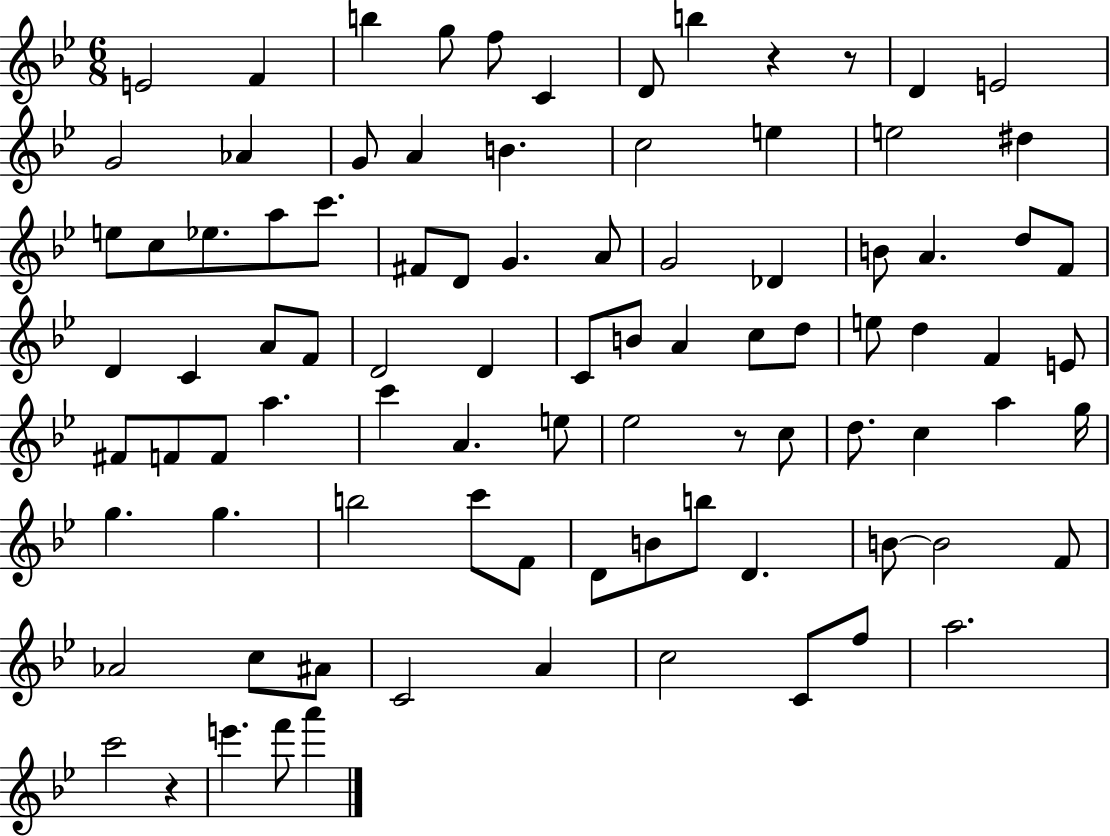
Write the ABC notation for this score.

X:1
T:
M:6/8
L:1/8
K:Bb
=E4 F2 | =b2 g f C2 | D =b2 z2 z | D2 =E4 |
G4 _A2 | G A2 =B3 | c4 =e2 | =e4 ^d2 |
=e c _e3/2 a c'3/2 | ^F D G3 A | G4 _D2 | =B A3 d F |
D2 C2 A F | D4 D2 | C =B A2 c d | =e d2 F2 =E |
^F =F =F a3 | c'2 A3 =e | e4 z c | d3/2 c2 a2 g/2 |
g3 g3 | =b4 c' F | D =B =b D3 | =B- =B4 F |
_A4 c ^A | C4 A2 | c4 C f | a6 |
c'4 z2 | =e'3 f' a'2 |]